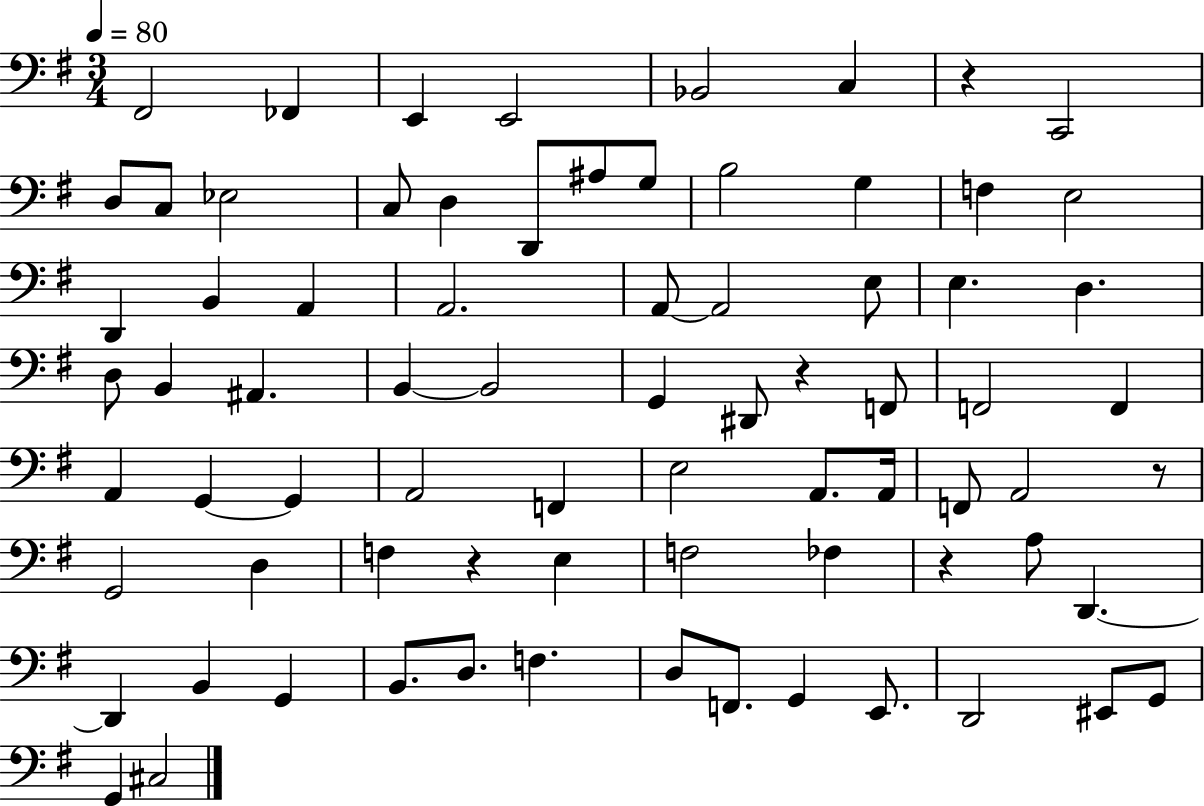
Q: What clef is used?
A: bass